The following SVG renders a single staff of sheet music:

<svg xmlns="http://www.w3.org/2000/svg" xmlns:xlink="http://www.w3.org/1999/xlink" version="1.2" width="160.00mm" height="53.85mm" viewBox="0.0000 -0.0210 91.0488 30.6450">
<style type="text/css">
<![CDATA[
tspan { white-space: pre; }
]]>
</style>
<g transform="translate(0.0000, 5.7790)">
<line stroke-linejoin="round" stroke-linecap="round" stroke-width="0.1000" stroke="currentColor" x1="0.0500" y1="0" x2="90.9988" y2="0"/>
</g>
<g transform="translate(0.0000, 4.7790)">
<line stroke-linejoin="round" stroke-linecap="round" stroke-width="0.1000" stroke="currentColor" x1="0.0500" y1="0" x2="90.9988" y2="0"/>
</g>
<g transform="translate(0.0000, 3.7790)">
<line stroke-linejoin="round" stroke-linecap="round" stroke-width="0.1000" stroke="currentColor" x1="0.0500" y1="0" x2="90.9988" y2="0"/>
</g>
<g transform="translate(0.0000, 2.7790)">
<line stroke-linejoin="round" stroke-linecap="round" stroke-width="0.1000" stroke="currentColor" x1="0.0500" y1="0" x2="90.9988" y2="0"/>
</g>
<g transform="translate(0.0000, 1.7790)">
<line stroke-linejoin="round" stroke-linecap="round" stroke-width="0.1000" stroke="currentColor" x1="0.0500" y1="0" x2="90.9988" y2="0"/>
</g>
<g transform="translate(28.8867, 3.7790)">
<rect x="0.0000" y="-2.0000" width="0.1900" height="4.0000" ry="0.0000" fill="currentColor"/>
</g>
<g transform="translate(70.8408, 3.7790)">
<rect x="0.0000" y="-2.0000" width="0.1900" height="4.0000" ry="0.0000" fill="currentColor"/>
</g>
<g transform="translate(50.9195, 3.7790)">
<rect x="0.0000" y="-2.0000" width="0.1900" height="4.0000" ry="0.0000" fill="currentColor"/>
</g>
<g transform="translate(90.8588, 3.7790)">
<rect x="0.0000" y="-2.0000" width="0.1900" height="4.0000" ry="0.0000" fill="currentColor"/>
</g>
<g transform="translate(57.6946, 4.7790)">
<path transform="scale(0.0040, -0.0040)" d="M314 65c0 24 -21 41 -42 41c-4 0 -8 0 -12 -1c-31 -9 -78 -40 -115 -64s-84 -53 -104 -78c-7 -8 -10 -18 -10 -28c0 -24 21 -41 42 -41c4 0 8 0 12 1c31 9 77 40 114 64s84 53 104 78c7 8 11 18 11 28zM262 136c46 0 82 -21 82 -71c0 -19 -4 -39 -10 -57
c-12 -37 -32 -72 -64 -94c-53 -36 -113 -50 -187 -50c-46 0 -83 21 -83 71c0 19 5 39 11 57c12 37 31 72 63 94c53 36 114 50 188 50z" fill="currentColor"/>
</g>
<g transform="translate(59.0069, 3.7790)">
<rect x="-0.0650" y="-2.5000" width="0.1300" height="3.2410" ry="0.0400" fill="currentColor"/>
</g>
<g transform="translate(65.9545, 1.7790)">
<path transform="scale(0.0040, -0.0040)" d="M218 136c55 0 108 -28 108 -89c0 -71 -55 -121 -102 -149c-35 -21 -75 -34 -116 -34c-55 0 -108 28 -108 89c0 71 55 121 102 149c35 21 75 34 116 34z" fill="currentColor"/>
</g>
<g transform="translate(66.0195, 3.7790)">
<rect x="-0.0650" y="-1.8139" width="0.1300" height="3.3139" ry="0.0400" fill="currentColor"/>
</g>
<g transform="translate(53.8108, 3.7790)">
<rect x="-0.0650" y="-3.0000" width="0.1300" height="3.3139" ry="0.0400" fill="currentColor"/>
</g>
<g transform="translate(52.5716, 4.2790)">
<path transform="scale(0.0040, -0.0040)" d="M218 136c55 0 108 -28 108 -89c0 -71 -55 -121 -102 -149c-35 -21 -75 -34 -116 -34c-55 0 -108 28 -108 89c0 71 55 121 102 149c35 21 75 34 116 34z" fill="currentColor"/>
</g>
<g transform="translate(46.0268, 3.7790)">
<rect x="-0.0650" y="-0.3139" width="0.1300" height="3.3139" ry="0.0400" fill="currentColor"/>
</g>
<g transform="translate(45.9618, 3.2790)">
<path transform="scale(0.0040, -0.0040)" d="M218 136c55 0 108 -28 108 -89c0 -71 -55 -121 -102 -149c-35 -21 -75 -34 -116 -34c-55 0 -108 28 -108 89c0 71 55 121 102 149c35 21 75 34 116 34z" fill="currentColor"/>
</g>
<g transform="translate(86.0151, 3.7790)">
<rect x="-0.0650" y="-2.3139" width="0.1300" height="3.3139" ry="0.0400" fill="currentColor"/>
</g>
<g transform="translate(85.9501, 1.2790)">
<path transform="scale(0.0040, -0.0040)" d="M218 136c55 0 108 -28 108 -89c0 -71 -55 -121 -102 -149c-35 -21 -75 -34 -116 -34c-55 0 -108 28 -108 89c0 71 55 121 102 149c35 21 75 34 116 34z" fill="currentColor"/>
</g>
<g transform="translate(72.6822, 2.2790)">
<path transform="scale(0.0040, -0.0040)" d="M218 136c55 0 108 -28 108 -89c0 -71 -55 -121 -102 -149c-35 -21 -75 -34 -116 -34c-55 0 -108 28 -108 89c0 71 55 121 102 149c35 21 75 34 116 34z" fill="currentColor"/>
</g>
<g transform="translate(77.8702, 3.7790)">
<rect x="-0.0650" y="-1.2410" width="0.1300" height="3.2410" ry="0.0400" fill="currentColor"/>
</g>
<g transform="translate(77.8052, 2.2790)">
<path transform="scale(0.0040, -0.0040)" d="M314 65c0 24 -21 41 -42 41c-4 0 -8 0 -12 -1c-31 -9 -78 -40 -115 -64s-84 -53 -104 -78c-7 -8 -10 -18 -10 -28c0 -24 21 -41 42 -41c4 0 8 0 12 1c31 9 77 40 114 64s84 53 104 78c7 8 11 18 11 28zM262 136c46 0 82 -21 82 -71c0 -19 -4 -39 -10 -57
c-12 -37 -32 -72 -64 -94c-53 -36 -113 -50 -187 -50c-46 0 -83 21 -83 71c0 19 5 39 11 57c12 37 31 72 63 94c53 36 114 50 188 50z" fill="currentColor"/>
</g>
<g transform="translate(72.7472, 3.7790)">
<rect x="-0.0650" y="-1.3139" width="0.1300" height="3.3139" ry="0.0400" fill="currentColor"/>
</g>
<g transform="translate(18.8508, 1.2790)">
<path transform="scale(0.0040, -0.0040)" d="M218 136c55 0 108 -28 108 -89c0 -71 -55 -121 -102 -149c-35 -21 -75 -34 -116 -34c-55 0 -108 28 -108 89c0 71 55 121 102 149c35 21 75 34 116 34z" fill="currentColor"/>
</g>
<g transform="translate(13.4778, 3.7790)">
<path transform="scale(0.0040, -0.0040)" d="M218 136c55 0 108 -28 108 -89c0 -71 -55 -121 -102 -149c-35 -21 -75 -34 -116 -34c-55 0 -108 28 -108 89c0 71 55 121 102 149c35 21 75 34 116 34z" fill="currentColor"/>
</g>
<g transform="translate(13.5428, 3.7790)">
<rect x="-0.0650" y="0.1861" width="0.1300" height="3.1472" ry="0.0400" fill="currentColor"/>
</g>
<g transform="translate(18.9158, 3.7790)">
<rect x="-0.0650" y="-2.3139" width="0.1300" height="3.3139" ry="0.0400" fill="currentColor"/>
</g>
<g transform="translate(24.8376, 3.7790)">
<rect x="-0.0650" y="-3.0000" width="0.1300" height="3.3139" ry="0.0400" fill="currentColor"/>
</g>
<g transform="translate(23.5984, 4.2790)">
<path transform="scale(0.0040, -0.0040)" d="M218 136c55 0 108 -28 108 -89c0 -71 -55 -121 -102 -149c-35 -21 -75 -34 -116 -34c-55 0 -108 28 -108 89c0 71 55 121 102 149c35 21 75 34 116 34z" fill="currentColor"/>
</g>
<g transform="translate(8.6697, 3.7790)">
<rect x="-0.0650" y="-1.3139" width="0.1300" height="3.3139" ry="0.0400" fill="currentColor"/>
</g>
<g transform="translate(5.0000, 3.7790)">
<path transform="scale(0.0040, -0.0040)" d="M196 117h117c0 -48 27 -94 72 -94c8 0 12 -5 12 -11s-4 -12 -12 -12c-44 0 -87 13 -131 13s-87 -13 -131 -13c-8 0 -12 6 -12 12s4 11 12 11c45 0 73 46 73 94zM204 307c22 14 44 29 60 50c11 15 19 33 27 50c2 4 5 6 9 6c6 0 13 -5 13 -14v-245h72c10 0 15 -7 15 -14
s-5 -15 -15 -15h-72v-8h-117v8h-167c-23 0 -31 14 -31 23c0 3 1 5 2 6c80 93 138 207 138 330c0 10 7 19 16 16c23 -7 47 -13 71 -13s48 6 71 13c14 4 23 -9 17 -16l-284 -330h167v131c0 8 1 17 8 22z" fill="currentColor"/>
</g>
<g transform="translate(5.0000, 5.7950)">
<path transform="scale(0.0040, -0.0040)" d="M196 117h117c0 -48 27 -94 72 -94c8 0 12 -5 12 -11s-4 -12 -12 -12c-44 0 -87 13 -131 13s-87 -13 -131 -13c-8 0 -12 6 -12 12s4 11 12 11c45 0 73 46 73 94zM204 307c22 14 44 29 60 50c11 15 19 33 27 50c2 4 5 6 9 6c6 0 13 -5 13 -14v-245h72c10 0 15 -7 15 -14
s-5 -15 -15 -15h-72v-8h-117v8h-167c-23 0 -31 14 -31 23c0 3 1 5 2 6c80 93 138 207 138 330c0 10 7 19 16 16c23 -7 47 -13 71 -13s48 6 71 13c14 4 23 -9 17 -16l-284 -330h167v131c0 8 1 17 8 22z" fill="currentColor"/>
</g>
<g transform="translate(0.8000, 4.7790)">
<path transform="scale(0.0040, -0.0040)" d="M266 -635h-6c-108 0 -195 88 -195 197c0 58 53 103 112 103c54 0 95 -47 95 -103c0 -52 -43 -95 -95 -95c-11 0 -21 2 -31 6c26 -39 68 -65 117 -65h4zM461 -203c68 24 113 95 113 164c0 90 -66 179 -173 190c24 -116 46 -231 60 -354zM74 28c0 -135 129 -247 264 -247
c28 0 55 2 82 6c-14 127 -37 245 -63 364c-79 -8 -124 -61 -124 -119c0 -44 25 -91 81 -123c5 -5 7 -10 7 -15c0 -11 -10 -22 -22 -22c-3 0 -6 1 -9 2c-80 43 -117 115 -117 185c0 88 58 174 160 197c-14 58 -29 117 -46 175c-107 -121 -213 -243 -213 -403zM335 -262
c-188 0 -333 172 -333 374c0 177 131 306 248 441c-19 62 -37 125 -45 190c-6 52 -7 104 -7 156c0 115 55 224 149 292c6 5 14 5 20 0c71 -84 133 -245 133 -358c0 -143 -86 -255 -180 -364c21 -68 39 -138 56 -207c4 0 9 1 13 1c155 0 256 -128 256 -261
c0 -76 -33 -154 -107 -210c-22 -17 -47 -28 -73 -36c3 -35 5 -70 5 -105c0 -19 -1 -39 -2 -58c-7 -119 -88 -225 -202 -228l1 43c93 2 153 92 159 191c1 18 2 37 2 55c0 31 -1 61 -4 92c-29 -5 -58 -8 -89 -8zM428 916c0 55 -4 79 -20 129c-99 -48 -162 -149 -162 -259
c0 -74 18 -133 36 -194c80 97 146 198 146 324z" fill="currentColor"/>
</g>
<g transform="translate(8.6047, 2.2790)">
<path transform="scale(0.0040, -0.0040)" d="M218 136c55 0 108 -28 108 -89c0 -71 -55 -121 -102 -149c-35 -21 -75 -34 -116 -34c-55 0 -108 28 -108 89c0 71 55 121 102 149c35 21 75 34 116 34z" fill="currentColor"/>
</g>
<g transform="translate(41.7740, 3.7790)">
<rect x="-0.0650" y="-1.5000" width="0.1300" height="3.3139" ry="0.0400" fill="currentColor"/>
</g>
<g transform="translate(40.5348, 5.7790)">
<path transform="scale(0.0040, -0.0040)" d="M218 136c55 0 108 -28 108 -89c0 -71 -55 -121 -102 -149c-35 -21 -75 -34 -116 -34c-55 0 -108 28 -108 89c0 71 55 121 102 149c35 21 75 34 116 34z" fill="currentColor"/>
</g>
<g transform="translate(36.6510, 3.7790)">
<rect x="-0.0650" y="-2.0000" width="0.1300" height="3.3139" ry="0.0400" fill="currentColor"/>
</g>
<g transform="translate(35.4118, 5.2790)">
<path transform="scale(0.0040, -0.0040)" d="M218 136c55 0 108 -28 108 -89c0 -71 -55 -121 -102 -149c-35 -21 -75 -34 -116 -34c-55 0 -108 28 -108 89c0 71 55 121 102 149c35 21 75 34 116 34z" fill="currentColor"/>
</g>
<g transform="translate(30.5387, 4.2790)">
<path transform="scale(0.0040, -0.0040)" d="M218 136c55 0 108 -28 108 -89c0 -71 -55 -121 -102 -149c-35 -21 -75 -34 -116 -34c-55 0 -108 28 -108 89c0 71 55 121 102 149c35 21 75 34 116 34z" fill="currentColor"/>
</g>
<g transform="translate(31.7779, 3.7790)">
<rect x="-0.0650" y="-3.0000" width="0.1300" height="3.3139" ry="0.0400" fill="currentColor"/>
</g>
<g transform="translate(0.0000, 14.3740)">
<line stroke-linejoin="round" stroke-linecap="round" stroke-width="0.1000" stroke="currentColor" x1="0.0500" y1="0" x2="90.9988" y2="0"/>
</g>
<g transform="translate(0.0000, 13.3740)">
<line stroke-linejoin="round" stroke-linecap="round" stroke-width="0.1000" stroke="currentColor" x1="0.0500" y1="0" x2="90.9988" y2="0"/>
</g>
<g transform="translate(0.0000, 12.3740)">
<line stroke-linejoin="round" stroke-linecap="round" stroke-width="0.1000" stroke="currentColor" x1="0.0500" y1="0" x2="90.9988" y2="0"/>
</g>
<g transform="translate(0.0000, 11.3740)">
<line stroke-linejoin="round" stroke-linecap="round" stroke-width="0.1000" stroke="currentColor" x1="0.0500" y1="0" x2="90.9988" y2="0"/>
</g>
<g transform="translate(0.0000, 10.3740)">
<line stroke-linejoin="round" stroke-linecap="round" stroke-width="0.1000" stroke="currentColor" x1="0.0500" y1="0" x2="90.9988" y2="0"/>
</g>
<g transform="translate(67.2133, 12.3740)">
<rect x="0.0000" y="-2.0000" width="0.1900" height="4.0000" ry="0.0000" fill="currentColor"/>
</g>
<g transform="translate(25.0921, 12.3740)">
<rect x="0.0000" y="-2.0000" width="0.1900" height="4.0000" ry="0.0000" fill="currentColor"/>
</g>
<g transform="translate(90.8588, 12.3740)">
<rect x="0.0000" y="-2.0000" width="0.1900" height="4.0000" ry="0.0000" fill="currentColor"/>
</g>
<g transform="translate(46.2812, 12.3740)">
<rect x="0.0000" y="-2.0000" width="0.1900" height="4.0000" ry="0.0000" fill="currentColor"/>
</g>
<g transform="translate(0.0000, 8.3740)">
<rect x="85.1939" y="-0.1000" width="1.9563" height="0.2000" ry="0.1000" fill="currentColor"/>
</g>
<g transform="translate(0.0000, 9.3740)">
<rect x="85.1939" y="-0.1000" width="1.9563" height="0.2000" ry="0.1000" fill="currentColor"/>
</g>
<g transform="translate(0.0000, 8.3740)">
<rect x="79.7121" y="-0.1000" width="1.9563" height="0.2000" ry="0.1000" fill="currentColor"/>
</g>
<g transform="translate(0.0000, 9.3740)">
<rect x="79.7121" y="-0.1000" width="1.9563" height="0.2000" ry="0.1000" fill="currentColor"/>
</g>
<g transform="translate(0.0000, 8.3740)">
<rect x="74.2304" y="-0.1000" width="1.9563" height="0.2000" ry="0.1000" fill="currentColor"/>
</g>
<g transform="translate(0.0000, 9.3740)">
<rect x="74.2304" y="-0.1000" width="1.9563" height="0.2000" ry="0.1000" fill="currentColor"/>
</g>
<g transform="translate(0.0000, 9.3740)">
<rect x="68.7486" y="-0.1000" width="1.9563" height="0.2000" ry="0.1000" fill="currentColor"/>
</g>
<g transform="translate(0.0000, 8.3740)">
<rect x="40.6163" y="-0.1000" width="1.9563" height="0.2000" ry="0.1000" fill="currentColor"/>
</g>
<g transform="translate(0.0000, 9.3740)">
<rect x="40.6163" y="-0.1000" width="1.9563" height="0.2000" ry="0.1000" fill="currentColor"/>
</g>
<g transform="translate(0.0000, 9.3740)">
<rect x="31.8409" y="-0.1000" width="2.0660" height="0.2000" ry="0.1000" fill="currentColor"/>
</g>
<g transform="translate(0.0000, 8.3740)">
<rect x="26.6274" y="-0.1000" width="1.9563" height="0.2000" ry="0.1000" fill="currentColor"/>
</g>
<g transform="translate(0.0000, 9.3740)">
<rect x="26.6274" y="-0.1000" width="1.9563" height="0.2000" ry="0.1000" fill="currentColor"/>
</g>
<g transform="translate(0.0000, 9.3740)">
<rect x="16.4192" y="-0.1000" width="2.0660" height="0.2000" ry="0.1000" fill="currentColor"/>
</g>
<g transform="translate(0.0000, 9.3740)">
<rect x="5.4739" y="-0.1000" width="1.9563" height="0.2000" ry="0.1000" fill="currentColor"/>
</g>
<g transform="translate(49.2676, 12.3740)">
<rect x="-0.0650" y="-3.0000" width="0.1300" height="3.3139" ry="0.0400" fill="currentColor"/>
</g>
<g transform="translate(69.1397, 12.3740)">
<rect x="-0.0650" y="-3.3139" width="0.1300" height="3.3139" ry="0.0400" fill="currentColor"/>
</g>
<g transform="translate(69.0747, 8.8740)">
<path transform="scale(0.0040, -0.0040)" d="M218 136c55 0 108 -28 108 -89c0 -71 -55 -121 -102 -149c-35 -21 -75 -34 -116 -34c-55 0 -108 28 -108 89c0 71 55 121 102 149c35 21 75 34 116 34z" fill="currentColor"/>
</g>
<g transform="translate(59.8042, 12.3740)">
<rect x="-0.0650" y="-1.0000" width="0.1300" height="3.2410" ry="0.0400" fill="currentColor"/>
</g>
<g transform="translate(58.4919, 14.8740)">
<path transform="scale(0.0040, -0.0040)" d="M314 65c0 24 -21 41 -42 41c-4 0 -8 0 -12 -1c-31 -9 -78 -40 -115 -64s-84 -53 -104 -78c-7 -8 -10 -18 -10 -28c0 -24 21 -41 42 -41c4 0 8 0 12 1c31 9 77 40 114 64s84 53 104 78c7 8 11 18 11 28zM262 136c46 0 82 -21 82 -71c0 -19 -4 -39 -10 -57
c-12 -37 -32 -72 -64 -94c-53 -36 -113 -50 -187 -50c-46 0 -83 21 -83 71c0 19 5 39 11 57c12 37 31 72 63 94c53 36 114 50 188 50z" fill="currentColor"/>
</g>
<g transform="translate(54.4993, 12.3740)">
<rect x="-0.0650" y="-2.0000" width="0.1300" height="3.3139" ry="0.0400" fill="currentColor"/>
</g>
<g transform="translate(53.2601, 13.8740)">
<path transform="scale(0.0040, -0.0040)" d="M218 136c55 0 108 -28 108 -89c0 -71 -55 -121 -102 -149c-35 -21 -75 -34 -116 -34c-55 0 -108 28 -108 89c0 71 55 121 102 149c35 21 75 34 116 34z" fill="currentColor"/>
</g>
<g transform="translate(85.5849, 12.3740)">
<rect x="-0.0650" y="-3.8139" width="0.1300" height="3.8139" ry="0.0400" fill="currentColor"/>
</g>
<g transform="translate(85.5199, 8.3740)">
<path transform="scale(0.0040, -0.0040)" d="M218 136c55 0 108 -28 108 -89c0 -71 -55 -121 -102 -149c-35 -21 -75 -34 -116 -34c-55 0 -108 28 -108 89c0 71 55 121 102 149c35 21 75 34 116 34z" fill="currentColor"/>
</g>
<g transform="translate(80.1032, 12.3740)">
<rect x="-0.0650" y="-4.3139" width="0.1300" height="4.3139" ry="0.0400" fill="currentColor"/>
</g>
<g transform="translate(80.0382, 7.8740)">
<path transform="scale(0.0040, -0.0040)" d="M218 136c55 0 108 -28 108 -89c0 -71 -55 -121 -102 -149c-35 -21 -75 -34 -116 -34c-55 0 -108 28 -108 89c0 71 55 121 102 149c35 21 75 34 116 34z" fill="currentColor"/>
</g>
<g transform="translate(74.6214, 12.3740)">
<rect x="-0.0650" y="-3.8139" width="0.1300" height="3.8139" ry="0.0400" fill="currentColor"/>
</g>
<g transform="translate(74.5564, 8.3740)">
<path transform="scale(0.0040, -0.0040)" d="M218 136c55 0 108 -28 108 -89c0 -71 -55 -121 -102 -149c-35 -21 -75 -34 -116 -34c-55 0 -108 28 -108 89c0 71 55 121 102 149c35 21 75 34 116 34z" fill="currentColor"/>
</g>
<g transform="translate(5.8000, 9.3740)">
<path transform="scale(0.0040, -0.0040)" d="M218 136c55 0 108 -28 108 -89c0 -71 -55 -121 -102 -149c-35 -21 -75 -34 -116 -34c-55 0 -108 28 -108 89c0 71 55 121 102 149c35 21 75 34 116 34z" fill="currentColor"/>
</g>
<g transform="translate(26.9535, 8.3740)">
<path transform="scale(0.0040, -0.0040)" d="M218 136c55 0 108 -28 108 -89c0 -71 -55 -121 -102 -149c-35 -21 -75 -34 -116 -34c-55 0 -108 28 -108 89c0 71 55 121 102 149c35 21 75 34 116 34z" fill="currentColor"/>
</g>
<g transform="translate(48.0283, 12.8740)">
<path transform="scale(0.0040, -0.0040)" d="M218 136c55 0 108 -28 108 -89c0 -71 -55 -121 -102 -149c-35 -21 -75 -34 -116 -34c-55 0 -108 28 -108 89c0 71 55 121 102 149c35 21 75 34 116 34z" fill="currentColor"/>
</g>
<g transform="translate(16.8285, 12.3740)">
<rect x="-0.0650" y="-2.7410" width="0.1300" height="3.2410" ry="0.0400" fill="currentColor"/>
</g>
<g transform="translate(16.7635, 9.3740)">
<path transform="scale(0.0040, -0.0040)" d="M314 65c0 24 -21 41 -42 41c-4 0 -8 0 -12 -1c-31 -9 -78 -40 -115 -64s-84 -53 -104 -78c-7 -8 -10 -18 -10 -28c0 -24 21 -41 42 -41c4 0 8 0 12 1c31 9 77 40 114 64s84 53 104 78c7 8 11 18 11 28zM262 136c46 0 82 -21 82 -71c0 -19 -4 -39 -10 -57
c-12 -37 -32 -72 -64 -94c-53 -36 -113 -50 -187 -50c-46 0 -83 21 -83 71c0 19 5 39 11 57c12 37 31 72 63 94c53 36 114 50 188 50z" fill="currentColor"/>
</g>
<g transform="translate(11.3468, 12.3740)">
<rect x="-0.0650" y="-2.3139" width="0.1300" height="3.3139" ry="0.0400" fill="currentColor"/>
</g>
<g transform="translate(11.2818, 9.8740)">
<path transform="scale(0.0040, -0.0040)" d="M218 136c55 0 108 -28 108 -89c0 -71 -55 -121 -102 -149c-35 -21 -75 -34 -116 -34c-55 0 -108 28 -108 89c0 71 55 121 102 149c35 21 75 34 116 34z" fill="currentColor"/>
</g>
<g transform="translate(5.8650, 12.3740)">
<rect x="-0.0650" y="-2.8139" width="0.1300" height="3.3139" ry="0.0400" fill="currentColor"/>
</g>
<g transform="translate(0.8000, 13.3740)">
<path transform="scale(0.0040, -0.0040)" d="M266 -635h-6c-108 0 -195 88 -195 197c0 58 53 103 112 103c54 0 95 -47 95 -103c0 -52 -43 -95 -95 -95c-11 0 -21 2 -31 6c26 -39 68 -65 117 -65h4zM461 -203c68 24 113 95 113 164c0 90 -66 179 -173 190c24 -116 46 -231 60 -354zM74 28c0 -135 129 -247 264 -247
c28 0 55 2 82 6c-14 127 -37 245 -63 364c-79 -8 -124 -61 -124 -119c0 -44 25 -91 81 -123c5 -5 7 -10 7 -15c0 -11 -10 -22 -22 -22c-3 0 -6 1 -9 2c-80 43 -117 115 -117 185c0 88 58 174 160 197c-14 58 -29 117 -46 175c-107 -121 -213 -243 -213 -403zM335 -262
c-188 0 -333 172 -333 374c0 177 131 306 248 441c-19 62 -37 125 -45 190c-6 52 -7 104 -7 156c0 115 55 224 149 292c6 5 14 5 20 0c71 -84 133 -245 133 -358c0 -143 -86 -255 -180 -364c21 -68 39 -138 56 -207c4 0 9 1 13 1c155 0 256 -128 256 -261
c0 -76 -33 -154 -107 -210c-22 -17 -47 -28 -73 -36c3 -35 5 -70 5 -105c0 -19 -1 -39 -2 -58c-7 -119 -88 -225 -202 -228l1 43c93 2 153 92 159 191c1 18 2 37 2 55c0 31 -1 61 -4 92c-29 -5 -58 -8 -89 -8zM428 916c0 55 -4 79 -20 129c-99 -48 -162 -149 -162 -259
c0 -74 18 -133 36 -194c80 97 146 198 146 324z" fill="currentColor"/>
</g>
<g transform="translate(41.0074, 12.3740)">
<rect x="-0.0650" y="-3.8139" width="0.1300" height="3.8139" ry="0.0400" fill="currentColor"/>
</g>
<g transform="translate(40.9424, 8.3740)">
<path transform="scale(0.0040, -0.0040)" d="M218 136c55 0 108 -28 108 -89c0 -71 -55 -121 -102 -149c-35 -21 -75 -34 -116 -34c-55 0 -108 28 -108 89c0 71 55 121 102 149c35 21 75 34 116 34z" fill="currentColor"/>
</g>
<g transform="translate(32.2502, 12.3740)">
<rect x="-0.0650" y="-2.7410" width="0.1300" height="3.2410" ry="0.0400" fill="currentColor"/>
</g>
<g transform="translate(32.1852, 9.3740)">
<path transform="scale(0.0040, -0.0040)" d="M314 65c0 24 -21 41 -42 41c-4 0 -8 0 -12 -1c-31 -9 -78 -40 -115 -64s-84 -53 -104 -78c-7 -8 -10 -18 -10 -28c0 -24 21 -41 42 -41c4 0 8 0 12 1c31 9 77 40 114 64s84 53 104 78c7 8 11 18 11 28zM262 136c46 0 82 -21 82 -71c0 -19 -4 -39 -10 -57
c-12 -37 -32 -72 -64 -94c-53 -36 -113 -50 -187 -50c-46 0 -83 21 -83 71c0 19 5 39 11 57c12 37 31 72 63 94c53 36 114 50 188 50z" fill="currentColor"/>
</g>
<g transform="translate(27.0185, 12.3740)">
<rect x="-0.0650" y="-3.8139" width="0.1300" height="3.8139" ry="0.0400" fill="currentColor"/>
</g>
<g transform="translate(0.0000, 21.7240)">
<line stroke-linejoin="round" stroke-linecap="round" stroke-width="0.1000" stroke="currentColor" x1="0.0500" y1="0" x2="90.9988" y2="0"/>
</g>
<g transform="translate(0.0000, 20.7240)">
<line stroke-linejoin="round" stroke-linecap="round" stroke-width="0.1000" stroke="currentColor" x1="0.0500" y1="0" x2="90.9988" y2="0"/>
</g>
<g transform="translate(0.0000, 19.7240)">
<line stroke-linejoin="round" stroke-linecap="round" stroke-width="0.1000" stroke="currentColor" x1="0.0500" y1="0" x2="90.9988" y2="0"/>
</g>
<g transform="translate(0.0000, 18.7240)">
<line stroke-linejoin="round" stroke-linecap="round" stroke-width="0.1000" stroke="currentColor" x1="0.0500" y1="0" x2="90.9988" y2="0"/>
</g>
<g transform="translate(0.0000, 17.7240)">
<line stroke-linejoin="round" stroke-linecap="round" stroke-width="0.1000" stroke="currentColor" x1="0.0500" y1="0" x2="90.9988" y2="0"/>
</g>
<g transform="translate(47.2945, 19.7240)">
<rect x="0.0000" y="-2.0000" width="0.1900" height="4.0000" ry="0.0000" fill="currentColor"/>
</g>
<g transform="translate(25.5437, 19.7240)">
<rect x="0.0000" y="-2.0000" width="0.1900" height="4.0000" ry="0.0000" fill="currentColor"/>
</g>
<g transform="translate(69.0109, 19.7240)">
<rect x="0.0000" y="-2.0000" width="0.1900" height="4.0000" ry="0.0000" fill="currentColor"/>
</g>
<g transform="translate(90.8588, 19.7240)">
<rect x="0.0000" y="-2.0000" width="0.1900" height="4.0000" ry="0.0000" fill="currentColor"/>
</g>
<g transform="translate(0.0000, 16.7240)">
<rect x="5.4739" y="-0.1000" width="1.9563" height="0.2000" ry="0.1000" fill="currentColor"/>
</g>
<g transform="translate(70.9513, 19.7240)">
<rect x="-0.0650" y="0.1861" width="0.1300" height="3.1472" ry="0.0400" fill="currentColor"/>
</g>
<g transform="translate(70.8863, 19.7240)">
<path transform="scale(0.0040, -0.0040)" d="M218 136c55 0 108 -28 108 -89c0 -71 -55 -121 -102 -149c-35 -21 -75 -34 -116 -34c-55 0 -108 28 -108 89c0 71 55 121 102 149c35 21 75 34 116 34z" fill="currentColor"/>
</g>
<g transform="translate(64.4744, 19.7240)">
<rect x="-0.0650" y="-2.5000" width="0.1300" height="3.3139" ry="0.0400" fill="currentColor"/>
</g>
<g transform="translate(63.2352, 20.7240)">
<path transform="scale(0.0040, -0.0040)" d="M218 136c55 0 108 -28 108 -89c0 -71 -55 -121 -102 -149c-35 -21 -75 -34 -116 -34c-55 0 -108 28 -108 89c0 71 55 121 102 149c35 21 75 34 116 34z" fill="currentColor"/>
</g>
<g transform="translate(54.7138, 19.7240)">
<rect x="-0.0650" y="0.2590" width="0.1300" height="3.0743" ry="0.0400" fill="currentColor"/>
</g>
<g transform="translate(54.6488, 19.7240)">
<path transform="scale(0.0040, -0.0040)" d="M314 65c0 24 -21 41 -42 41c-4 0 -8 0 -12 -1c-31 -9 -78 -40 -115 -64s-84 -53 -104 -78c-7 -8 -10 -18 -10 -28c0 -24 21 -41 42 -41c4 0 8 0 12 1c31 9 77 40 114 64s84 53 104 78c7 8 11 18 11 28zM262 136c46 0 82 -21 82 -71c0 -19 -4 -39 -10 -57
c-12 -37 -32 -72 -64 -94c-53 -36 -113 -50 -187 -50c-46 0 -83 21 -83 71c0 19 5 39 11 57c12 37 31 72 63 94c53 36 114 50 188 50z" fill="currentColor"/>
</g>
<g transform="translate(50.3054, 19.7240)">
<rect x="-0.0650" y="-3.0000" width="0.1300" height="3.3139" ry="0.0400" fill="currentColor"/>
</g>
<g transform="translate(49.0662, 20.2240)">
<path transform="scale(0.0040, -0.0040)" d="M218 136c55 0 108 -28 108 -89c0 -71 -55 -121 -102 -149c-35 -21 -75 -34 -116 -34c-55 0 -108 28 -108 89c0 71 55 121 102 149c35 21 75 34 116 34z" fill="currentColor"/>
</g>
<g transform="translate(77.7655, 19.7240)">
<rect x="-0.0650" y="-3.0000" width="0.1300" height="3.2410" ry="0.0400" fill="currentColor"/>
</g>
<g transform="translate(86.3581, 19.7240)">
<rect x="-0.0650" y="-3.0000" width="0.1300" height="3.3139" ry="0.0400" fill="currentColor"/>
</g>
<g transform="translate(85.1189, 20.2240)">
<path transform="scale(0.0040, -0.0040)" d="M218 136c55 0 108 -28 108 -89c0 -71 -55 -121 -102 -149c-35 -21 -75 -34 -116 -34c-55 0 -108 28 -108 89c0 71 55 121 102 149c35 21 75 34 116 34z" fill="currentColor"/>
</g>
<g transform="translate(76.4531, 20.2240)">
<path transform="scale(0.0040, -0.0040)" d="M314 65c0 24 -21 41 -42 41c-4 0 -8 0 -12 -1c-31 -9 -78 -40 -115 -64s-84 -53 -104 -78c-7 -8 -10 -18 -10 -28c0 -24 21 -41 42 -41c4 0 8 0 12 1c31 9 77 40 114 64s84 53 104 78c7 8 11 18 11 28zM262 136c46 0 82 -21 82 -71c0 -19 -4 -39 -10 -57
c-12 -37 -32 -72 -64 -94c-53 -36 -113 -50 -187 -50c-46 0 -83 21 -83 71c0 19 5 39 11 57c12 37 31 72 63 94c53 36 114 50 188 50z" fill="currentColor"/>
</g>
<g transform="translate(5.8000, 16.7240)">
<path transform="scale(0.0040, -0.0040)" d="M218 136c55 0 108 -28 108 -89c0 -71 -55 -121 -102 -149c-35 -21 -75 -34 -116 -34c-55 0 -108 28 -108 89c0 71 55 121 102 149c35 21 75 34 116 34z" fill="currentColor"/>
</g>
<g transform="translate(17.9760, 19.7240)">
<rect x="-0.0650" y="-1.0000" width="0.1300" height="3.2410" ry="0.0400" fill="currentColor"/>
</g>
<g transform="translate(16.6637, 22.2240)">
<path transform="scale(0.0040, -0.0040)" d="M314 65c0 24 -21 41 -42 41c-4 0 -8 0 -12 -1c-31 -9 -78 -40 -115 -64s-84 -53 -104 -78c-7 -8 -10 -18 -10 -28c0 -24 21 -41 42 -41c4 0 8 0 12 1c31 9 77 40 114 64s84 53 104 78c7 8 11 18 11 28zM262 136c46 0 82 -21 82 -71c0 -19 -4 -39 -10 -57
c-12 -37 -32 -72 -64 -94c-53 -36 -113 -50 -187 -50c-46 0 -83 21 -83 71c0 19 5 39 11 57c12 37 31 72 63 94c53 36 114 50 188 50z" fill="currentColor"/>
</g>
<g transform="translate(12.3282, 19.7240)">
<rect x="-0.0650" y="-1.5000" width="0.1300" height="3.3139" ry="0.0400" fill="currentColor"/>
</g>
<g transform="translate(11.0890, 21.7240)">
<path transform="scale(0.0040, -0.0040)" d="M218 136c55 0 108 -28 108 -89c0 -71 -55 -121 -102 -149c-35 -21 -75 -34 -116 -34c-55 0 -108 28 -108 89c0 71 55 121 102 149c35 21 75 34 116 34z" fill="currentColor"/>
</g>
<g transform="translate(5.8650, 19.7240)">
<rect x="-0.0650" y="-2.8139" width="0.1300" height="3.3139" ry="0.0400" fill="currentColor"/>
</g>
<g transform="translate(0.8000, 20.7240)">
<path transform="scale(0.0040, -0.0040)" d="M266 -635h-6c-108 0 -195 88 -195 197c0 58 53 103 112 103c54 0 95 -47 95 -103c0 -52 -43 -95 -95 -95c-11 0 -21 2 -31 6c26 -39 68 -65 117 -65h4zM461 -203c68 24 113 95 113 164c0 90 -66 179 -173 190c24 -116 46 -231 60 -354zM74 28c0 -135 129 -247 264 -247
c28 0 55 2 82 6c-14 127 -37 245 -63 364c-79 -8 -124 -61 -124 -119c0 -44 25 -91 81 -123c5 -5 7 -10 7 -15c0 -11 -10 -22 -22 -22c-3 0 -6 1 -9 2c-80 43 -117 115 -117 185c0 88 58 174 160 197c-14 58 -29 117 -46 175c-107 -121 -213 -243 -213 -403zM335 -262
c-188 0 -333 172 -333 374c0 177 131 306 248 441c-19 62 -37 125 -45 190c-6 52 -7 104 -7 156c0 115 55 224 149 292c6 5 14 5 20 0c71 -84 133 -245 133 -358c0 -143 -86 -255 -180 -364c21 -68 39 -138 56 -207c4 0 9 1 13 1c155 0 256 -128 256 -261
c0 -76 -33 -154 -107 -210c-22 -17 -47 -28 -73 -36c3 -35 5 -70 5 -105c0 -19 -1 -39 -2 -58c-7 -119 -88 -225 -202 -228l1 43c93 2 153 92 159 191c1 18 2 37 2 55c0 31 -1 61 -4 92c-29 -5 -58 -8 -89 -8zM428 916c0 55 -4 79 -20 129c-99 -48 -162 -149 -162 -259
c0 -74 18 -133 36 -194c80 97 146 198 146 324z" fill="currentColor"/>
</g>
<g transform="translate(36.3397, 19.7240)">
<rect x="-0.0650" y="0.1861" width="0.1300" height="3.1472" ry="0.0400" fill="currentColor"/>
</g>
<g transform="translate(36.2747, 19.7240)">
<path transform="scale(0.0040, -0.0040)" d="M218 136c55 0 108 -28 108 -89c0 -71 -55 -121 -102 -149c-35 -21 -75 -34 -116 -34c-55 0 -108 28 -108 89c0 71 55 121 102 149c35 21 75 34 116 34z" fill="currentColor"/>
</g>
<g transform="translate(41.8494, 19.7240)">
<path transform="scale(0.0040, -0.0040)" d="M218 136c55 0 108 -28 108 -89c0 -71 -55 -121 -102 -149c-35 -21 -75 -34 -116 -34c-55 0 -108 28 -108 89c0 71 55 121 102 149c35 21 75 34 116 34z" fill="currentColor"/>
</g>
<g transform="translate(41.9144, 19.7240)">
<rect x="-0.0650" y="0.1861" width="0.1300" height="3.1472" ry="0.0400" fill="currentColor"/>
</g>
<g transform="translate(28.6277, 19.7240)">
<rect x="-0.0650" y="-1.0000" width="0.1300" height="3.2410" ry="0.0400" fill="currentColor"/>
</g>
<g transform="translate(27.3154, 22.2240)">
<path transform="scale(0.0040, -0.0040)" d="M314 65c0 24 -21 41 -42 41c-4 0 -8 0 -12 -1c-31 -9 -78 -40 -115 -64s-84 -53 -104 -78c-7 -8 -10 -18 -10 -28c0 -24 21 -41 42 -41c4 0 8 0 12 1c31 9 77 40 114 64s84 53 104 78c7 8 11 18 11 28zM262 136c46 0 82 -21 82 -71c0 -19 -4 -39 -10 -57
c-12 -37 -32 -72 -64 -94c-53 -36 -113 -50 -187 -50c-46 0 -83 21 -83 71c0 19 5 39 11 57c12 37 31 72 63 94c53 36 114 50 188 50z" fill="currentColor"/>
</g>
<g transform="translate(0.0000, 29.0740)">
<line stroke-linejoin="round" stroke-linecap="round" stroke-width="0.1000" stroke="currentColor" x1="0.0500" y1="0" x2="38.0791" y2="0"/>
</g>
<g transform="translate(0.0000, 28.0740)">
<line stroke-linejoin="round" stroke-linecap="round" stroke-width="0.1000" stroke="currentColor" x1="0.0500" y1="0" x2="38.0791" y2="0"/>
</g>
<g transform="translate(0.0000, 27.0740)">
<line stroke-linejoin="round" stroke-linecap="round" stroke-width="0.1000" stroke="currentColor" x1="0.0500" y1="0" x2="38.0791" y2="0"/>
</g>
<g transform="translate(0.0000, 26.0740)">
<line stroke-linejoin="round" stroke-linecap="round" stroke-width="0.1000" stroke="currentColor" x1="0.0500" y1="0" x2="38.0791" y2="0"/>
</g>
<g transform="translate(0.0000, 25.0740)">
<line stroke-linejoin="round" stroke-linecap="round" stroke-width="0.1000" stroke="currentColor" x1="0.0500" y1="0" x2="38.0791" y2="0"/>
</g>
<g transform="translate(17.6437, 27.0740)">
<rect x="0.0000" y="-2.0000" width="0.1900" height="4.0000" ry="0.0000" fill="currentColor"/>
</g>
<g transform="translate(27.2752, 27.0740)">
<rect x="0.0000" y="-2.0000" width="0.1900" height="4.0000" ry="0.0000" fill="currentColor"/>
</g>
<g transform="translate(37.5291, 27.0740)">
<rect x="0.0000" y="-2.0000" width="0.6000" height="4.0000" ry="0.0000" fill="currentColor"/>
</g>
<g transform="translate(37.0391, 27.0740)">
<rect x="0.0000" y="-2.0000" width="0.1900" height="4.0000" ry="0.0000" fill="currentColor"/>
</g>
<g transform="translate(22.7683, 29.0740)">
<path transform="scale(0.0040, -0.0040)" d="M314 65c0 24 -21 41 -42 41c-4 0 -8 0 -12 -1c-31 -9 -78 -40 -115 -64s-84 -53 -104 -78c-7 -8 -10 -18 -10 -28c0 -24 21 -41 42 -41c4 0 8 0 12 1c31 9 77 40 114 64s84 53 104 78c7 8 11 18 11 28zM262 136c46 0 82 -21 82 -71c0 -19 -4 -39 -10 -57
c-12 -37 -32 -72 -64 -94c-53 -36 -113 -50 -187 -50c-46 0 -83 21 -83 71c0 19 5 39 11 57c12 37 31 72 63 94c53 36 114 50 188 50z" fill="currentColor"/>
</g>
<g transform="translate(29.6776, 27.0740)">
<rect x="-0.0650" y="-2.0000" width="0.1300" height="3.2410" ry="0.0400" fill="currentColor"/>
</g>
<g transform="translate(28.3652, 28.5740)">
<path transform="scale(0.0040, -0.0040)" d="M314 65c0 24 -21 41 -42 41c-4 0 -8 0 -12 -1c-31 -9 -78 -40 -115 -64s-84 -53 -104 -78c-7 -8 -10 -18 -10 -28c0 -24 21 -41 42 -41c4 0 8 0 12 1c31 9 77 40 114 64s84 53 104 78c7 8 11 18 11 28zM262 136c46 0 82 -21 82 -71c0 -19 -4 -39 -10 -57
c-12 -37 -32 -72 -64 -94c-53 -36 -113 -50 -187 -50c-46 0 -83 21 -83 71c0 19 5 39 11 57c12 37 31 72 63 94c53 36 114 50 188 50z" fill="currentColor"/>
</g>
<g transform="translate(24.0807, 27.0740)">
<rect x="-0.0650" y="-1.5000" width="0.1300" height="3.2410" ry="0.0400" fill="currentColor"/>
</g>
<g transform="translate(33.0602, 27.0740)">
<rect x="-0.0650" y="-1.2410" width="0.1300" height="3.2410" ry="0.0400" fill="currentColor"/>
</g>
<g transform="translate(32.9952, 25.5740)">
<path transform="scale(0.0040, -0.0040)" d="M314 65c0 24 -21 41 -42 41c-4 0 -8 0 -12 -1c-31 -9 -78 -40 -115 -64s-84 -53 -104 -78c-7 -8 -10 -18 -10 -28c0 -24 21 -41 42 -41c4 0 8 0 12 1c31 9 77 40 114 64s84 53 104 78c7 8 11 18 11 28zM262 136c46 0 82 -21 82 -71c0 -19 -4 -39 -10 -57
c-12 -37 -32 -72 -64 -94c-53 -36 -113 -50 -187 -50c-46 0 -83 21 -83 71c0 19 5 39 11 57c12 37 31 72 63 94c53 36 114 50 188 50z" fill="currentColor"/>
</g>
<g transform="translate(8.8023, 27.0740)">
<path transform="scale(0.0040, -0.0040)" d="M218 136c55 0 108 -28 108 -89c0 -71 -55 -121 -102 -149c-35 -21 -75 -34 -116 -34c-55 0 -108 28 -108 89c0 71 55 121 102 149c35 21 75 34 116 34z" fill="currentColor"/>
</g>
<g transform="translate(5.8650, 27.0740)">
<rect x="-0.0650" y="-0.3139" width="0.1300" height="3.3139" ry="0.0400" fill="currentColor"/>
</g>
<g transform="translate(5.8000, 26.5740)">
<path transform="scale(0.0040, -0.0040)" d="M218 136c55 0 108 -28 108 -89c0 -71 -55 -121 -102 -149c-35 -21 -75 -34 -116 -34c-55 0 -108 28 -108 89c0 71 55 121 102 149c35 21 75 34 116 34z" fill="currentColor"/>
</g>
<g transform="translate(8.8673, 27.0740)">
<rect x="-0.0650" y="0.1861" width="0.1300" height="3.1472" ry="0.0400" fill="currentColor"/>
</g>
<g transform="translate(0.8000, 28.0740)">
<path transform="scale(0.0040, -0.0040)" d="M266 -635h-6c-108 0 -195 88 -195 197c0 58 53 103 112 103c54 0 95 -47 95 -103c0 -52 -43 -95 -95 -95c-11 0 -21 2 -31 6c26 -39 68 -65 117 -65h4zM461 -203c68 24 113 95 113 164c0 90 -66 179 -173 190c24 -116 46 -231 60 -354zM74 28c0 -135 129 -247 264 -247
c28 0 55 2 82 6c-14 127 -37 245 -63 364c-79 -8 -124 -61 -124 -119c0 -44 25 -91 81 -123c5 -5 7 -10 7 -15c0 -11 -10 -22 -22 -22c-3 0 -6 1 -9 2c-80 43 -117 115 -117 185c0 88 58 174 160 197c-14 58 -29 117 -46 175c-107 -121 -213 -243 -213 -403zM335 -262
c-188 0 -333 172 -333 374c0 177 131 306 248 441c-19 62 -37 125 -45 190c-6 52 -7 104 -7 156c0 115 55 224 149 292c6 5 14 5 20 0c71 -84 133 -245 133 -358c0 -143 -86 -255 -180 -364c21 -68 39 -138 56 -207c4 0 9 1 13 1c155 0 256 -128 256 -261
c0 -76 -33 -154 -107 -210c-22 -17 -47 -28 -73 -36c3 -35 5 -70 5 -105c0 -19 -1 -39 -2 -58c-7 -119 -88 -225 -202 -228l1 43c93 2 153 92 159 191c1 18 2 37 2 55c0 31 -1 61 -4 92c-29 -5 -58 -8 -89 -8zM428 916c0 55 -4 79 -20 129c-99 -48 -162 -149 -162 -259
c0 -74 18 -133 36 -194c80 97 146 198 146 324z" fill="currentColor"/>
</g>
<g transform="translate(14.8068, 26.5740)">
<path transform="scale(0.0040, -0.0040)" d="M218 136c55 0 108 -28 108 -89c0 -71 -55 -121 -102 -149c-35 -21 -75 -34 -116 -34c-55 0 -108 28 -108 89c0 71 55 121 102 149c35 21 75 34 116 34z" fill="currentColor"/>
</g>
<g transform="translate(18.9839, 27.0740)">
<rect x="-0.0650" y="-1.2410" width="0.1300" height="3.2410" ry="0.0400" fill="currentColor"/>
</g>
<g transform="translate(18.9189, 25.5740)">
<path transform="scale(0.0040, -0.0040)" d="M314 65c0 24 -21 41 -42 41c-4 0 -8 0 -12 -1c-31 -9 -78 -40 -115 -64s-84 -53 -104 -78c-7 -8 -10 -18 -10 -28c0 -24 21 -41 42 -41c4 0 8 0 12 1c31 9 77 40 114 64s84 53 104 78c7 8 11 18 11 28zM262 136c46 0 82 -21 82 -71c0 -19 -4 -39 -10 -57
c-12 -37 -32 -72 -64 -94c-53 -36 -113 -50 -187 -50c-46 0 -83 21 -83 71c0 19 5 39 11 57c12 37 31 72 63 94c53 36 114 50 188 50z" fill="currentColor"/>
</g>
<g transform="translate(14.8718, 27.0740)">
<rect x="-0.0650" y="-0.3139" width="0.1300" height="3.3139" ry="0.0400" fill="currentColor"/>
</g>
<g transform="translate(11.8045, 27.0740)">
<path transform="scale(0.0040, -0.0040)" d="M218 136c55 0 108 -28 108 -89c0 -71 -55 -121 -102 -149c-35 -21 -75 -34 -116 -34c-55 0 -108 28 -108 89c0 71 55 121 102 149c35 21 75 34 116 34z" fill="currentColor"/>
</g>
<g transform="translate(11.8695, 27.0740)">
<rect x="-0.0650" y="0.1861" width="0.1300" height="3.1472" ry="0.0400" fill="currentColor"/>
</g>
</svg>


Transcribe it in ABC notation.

X:1
T:
M:4/4
L:1/8
K:C
e2 B2 g2 A2 | A2 F2 E2 c2 | A2 G4 f2 | e2 e4 g2 |
a2 g2 a4 | c'2 a4 c'2 | A2 F2 D4 | b2 c'2 d'2 c'2 |
a2 E2 D4 | D4 B2 B2 | A2 B4 G2 | B2 A4 A2 |
c2 B2 B2 c2 | e4 E4 | F4 e4 |]